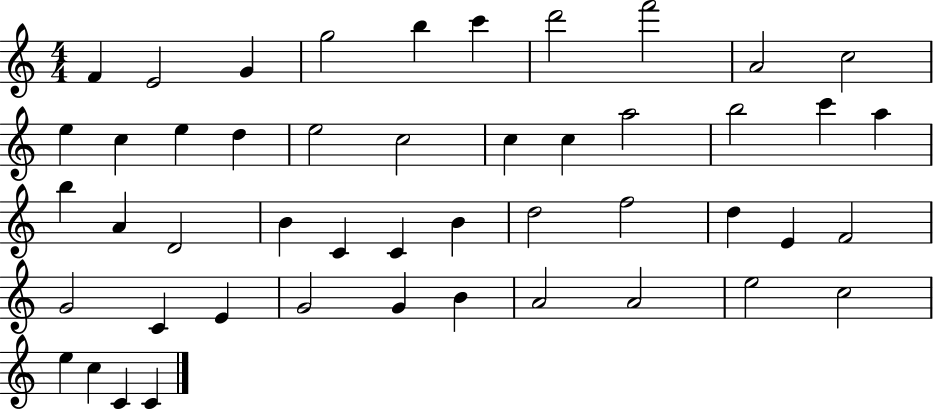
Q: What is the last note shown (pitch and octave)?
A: C4